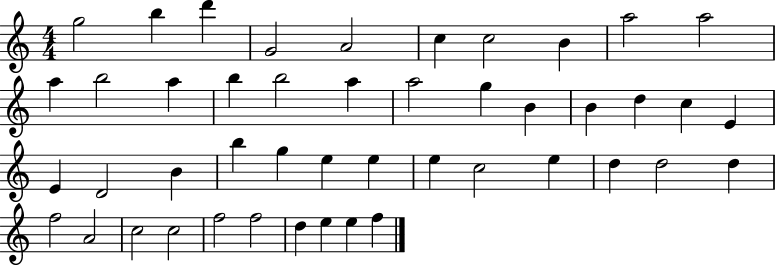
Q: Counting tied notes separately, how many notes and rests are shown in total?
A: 46